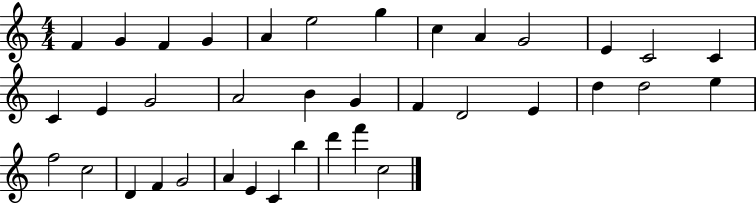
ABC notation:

X:1
T:
M:4/4
L:1/8
K:C
F2 G2 F2 G2 | A2 e4 g2 | c2 A2 G4 | E2 C4 C2 |
C2 E2 G4 | A4 B2 G2 | F2 D4 E2 | d2 d4 e2 |
f4 c4 | D2 F2 G4 | A2 E2 C2 b2 | d'2 f'2 c4 |]